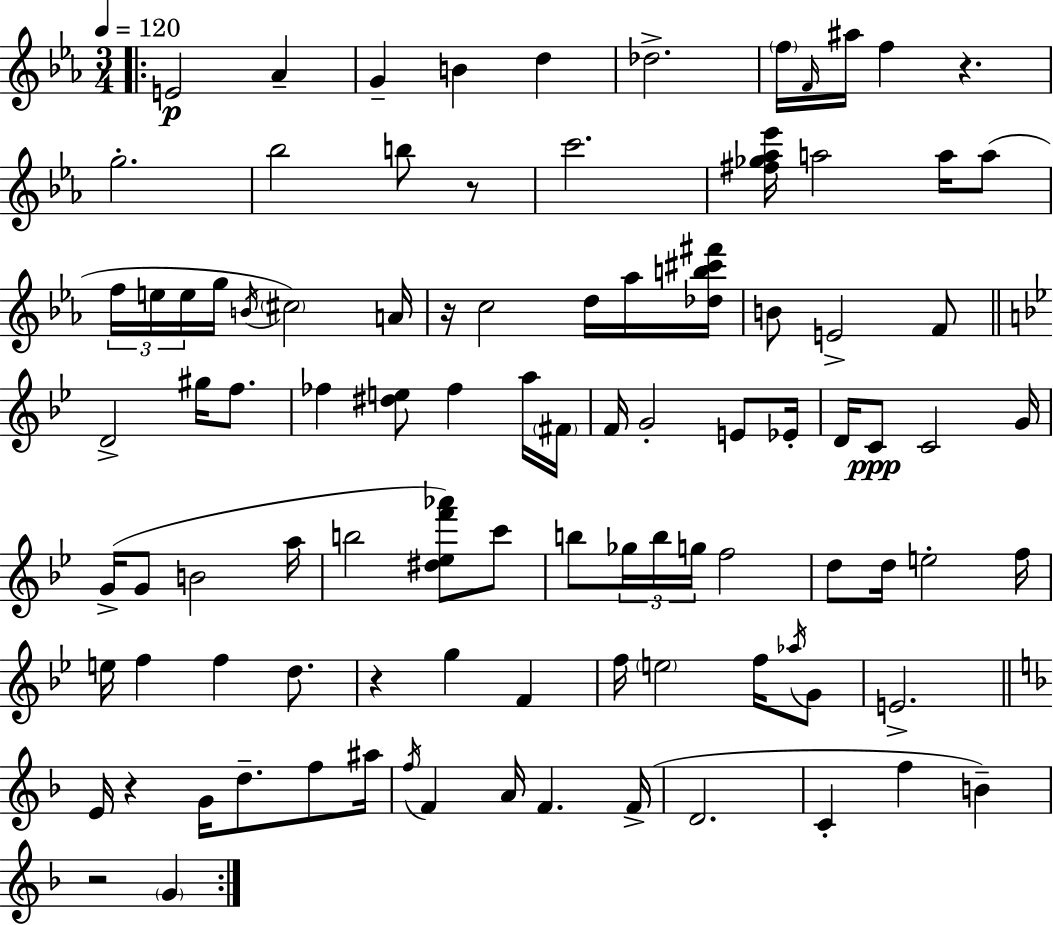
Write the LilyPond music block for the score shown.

{
  \clef treble
  \numericTimeSignature
  \time 3/4
  \key ees \major
  \tempo 4 = 120
  \repeat volta 2 { \bar ".|:" e'2\p aes'4-- | g'4-- b'4 d''4 | des''2.-> | \parenthesize f''16 \grace { f'16 } ais''16 f''4 r4. | \break g''2.-. | bes''2 b''8 r8 | c'''2. | <fis'' ges'' aes'' ees'''>16 a''2 a''16 a''8( | \break \tuplet 3/2 { f''16 e''16 e''16 } g''16 \acciaccatura { b'16 }) \parenthesize cis''2 a'16 | r16 c''2 d''16 aes''16 <des'' b'' cis''' fis'''>16 | b'8 e'2-> f'8 | \bar "||" \break \key bes \major d'2-> gis''16 f''8. | fes''4 <dis'' e''>8 fes''4 a''16 \parenthesize fis'16 | f'16 g'2-. e'8 ees'16-. | d'16 c'8\ppp c'2 g'16 | \break g'16->( g'8 b'2 a''16 | b''2 <dis'' ees'' f''' aes'''>8) c'''8 | b''8 \tuplet 3/2 { ges''16 b''16 g''16 } f''2 | d''8 d''16 e''2-. f''16 | \break e''16 f''4 f''4 d''8. | r4 g''4 f'4 | f''16 \parenthesize e''2 f''16 \acciaccatura { aes''16 } g'8 | e'2.-> | \break \bar "||" \break \key f \major e'16 r4 g'16 d''8.-- f''8 ais''16 | \acciaccatura { f''16 } f'4 a'16 f'4. f'16->( | d'2. | c'4-. f''4 b'4--) | \break r2 \parenthesize g'4 | }
}